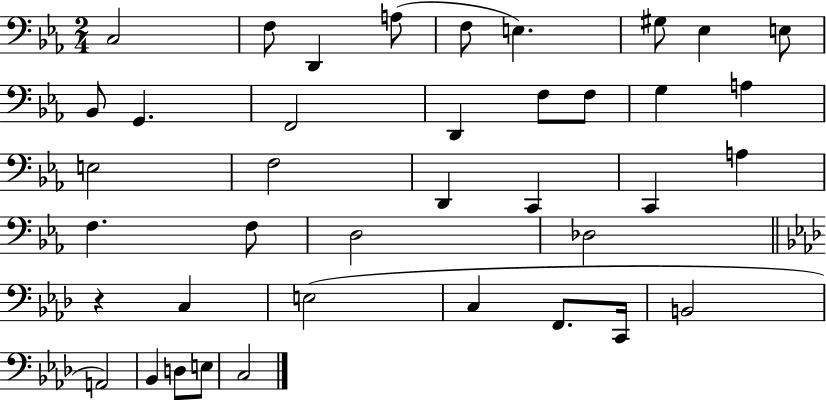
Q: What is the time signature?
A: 2/4